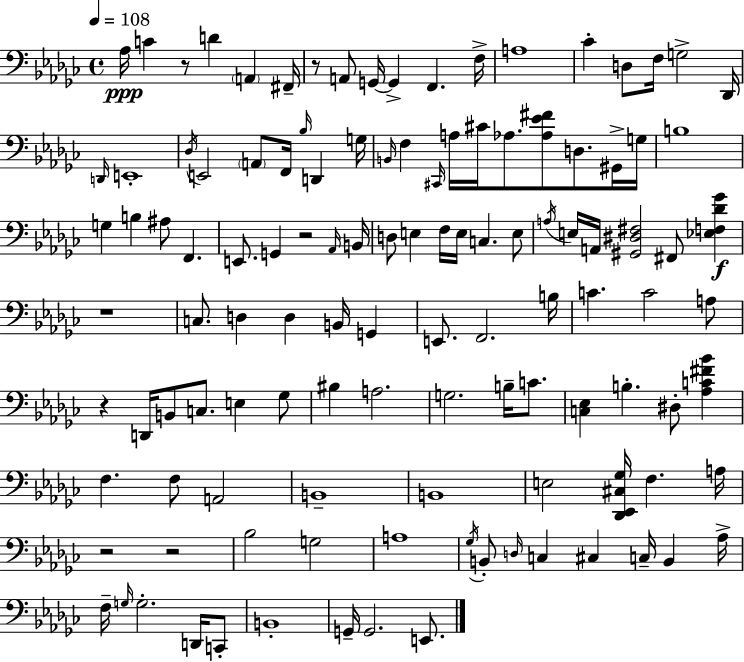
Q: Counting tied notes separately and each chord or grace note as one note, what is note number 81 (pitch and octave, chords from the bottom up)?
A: [Ab3,C4,F#4,Bb4]